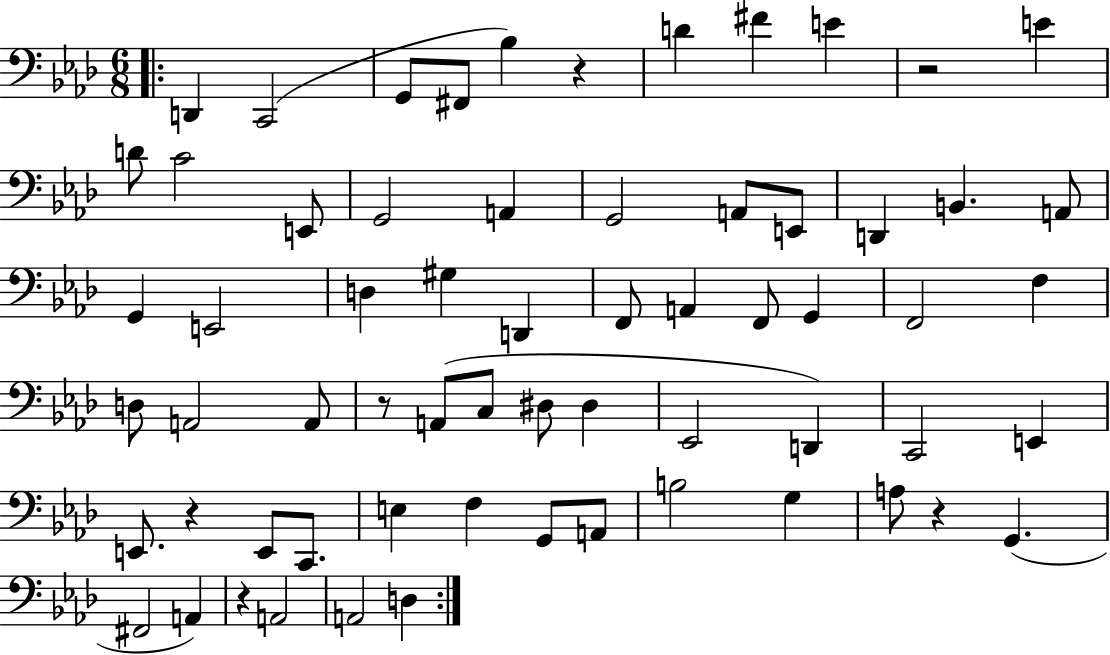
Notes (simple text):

D2/q C2/h G2/e F#2/e Bb3/q R/q D4/q F#4/q E4/q R/h E4/q D4/e C4/h E2/e G2/h A2/q G2/h A2/e E2/e D2/q B2/q. A2/e G2/q E2/h D3/q G#3/q D2/q F2/e A2/q F2/e G2/q F2/h F3/q D3/e A2/h A2/e R/e A2/e C3/e D#3/e D#3/q Eb2/h D2/q C2/h E2/q E2/e. R/q E2/e C2/e. E3/q F3/q G2/e A2/e B3/h G3/q A3/e R/q G2/q. F#2/h A2/q R/q A2/h A2/h D3/q